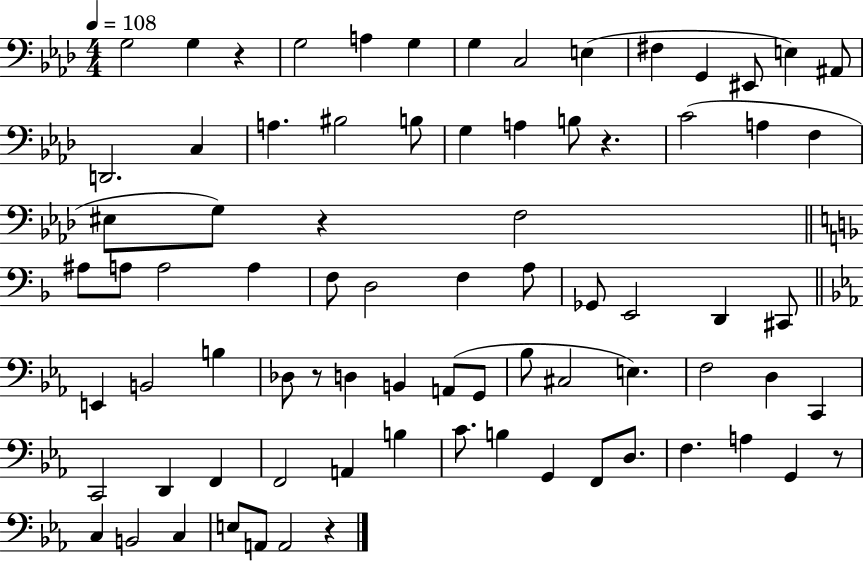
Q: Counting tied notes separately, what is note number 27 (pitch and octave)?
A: F3